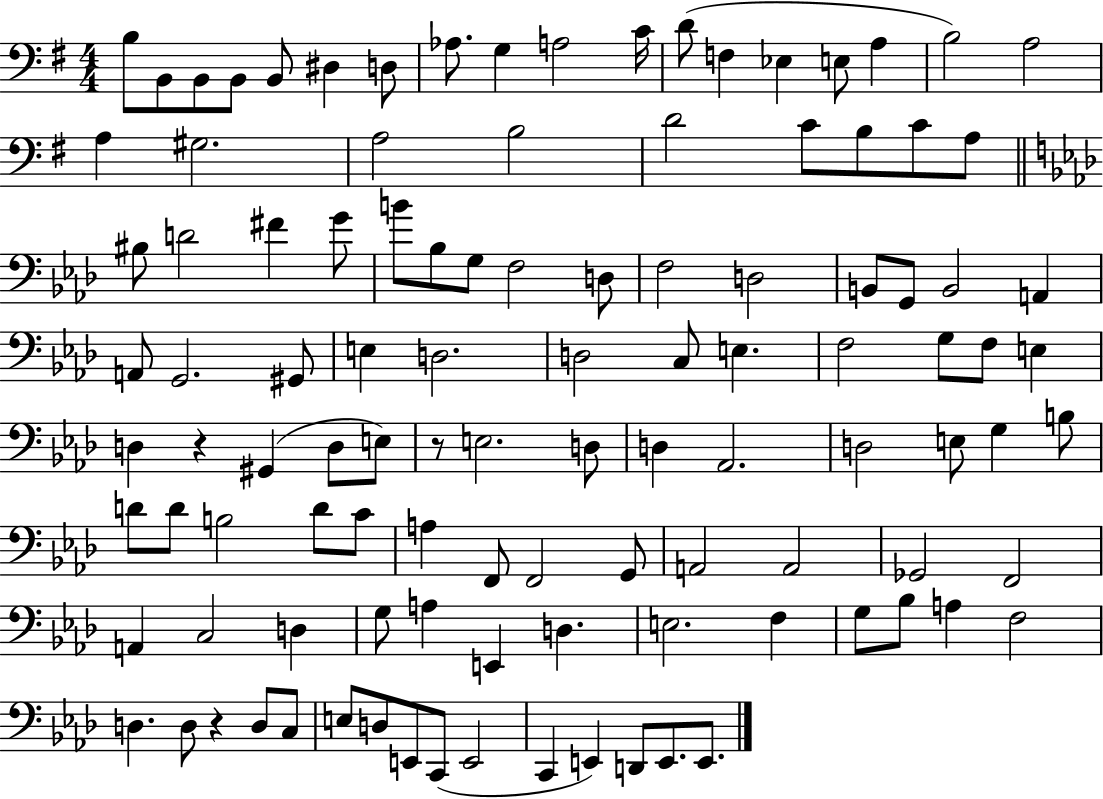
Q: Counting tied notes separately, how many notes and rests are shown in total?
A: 109